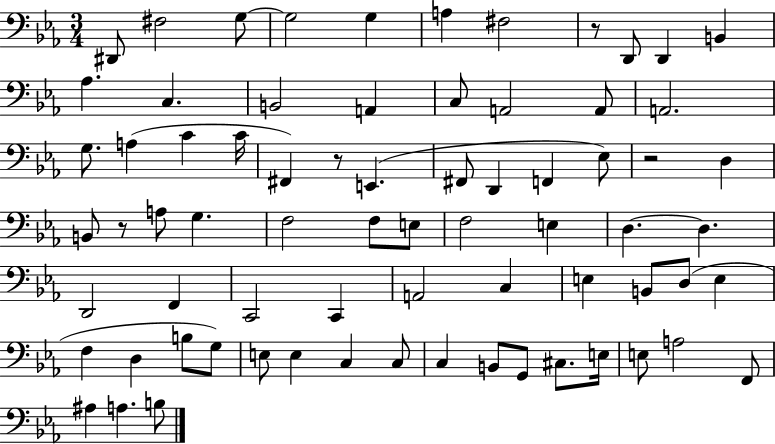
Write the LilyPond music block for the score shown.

{
  \clef bass
  \numericTimeSignature
  \time 3/4
  \key ees \major
  dis,8 fis2 g8~ | g2 g4 | a4 fis2 | r8 d,8 d,4 b,4 | \break aes4. c4. | b,2 a,4 | c8 a,2 a,8 | a,2. | \break g8. a4( c'4 c'16 | fis,4) r8 e,4.( | fis,8 d,4 f,4 ees8) | r2 d4 | \break b,8 r8 a8 g4. | f2 f8 e8 | f2 e4 | d4.~ d4. | \break d,2 f,4 | c,2 c,4 | a,2 c4 | e4 b,8 d8( e4 | \break f4 d4 b8 g8) | e8 e4 c4 c8 | c4 b,8 g,8 cis8. e16 | e8 a2 f,8 | \break ais4 a4. b8 | \bar "|."
}